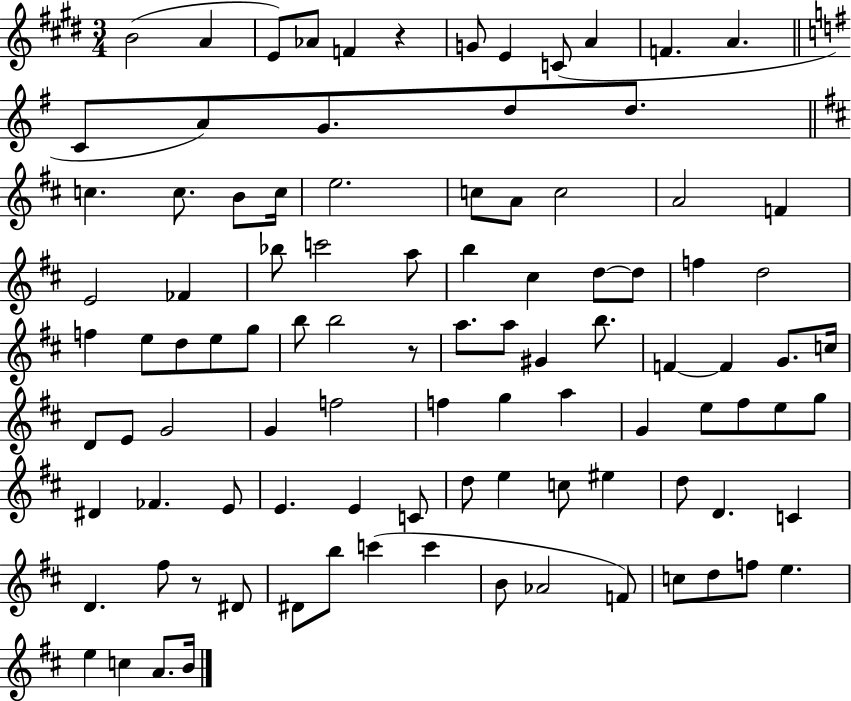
{
  \clef treble
  \numericTimeSignature
  \time 3/4
  \key e \major
  b'2( a'4 | e'8) aes'8 f'4 r4 | g'8 e'4 c'8( a'4 | f'4. a'4. | \break \bar "||" \break \key g \major c'8 a'8) g'8. d''8 d''8. | \bar "||" \break \key d \major c''4. c''8. b'8 c''16 | e''2. | c''8 a'8 c''2 | a'2 f'4 | \break e'2 fes'4 | bes''8 c'''2 a''8 | b''4 cis''4 d''8~ d''8 | f''4 d''2 | \break f''4 e''8 d''8 e''8 g''8 | b''8 b''2 r8 | a''8. a''8 gis'4 b''8. | f'4~ f'4 g'8. c''16 | \break d'8 e'8 g'2 | g'4 f''2 | f''4 g''4 a''4 | g'4 e''8 fis''8 e''8 g''8 | \break dis'4 fes'4. e'8 | e'4. e'4 c'8 | d''8 e''4 c''8 eis''4 | d''8 d'4. c'4 | \break d'4. fis''8 r8 dis'8 | dis'8 b''8 c'''4( c'''4 | b'8 aes'2 f'8) | c''8 d''8 f''8 e''4. | \break e''4 c''4 a'8. b'16 | \bar "|."
}